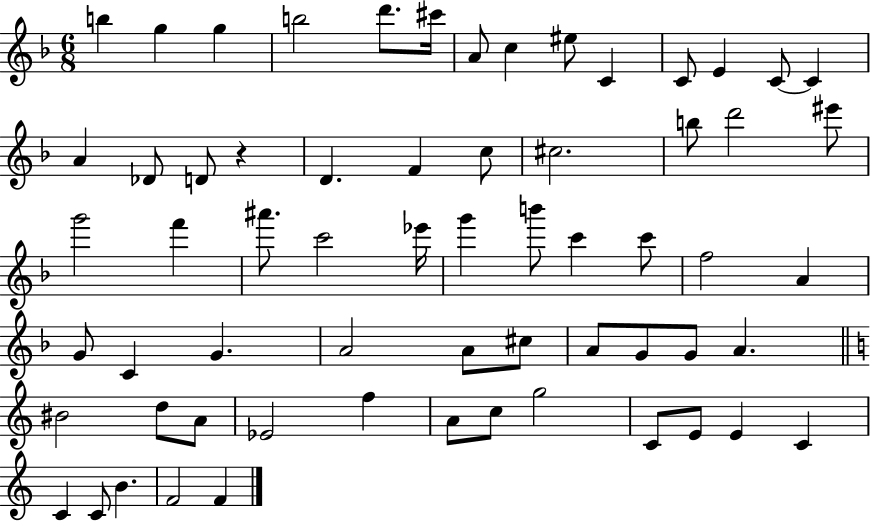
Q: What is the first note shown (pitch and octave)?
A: B5